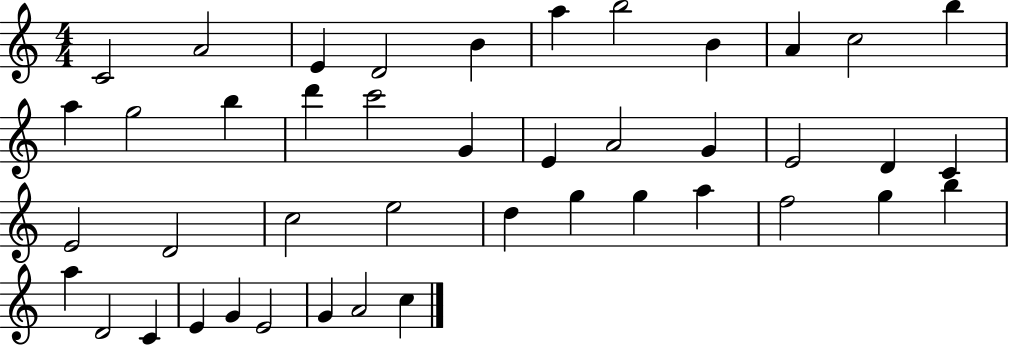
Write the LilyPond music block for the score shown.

{
  \clef treble
  \numericTimeSignature
  \time 4/4
  \key c \major
  c'2 a'2 | e'4 d'2 b'4 | a''4 b''2 b'4 | a'4 c''2 b''4 | \break a''4 g''2 b''4 | d'''4 c'''2 g'4 | e'4 a'2 g'4 | e'2 d'4 c'4 | \break e'2 d'2 | c''2 e''2 | d''4 g''4 g''4 a''4 | f''2 g''4 b''4 | \break a''4 d'2 c'4 | e'4 g'4 e'2 | g'4 a'2 c''4 | \bar "|."
}